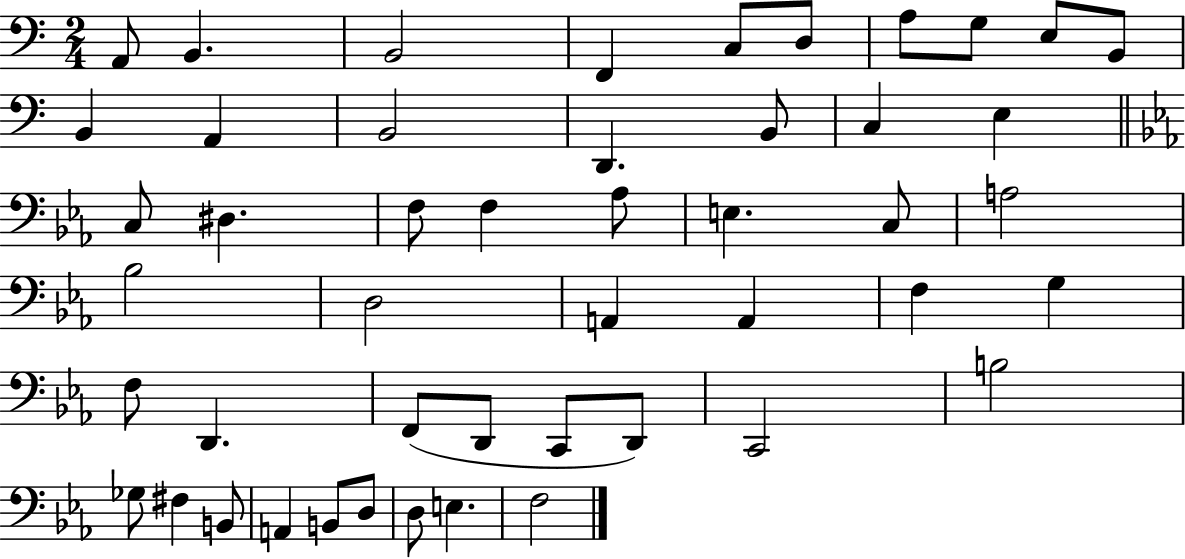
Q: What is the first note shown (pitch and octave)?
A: A2